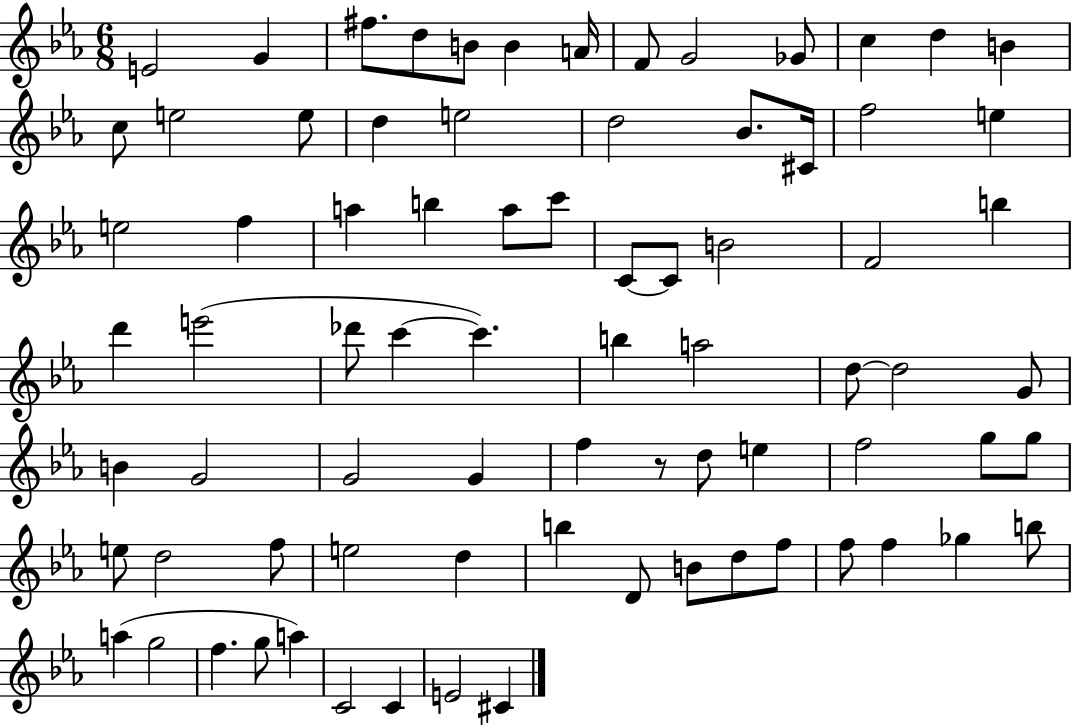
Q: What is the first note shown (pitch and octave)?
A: E4